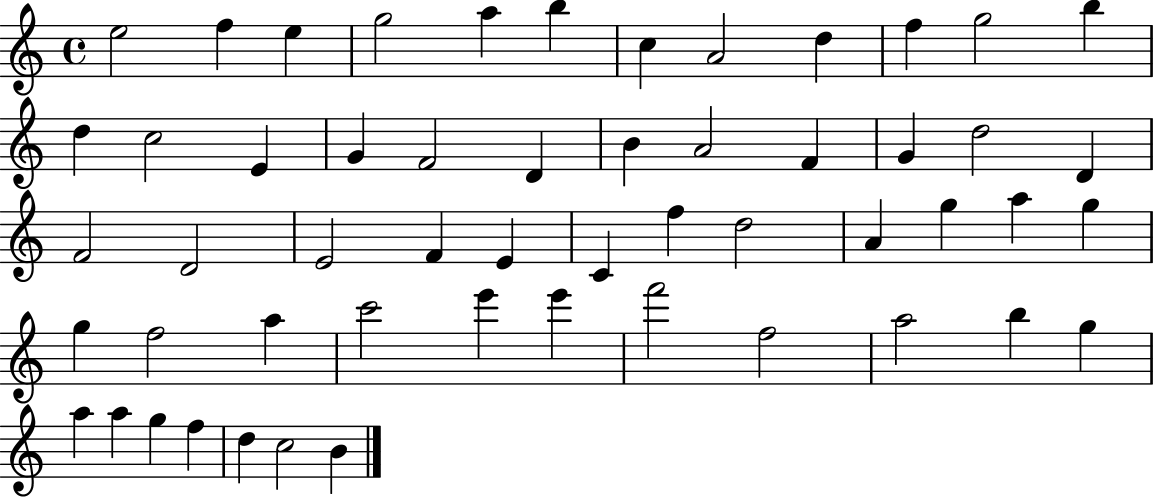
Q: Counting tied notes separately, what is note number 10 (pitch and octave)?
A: F5